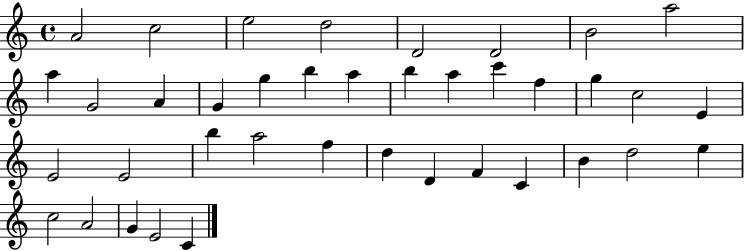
A4/h C5/h E5/h D5/h D4/h D4/h B4/h A5/h A5/q G4/h A4/q G4/q G5/q B5/q A5/q B5/q A5/q C6/q F5/q G5/q C5/h E4/q E4/h E4/h B5/q A5/h F5/q D5/q D4/q F4/q C4/q B4/q D5/h E5/q C5/h A4/h G4/q E4/h C4/q